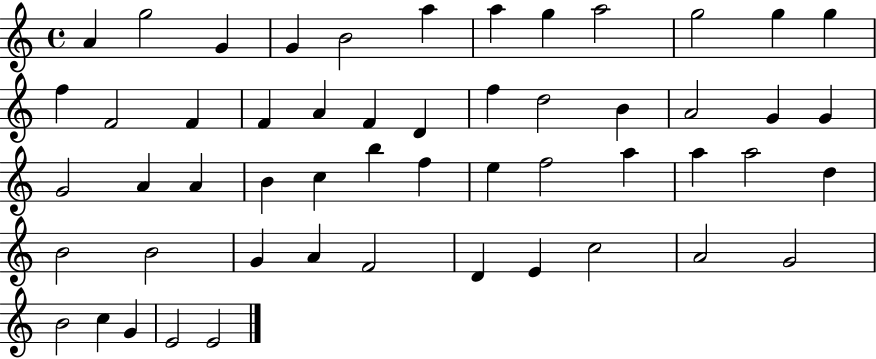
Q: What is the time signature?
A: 4/4